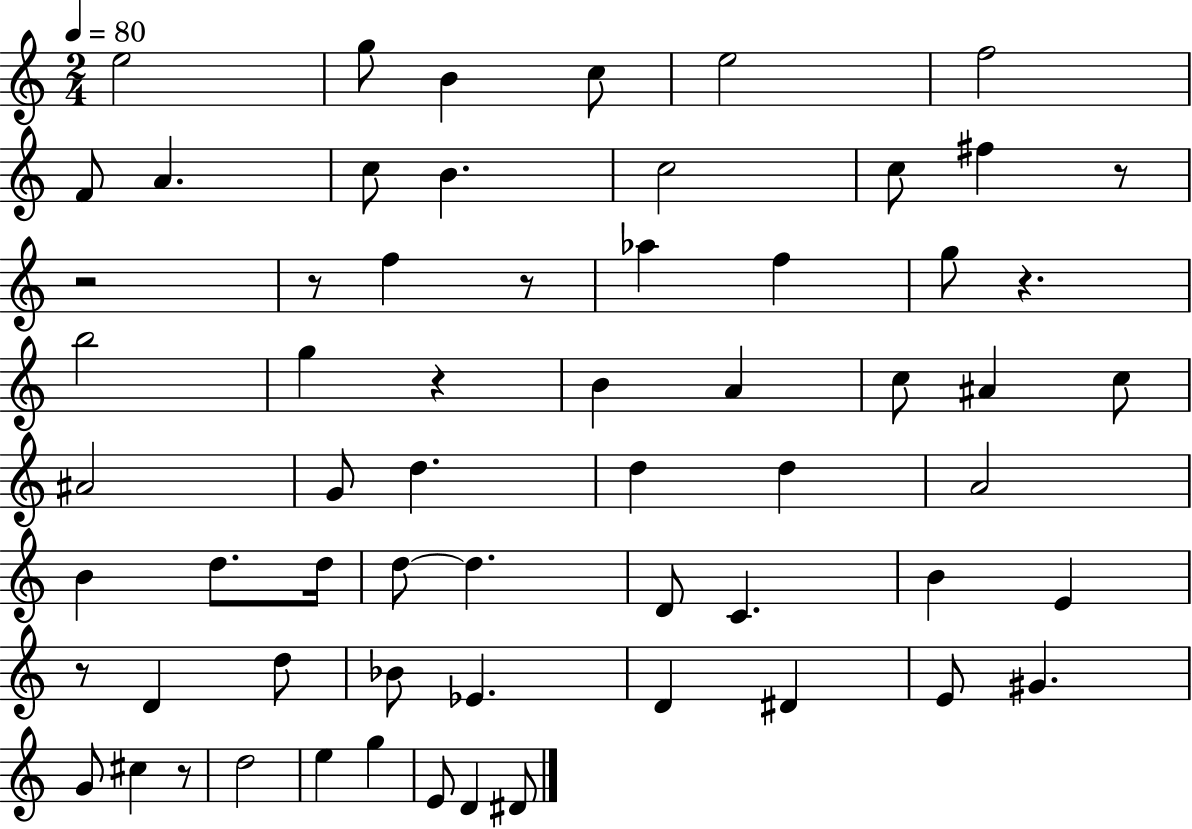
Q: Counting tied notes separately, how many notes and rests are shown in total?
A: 63